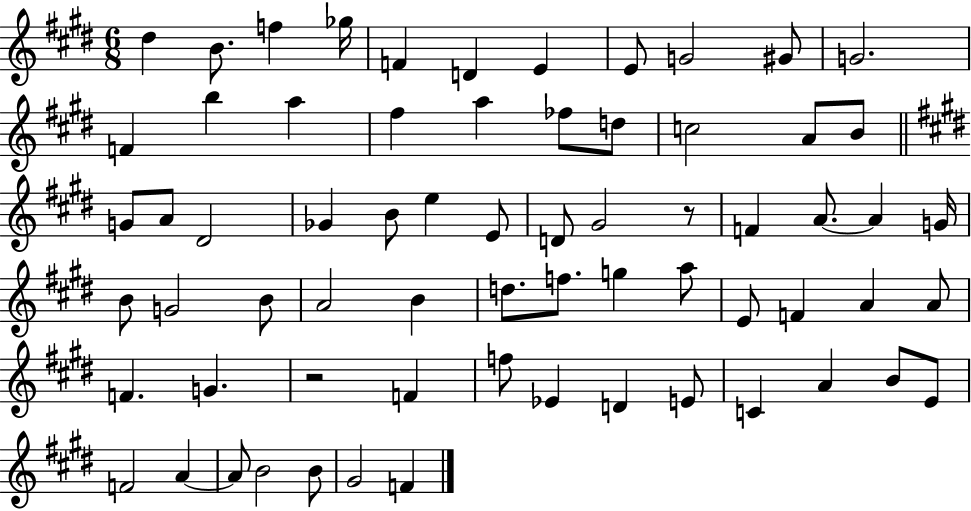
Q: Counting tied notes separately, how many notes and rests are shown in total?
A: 67